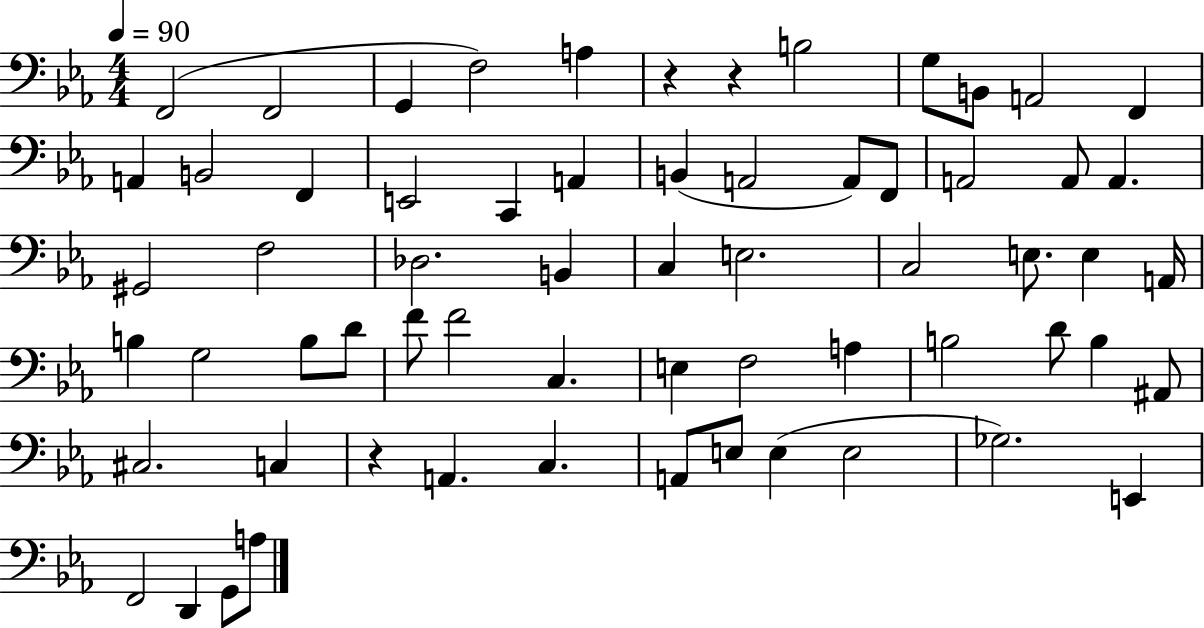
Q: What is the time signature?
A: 4/4